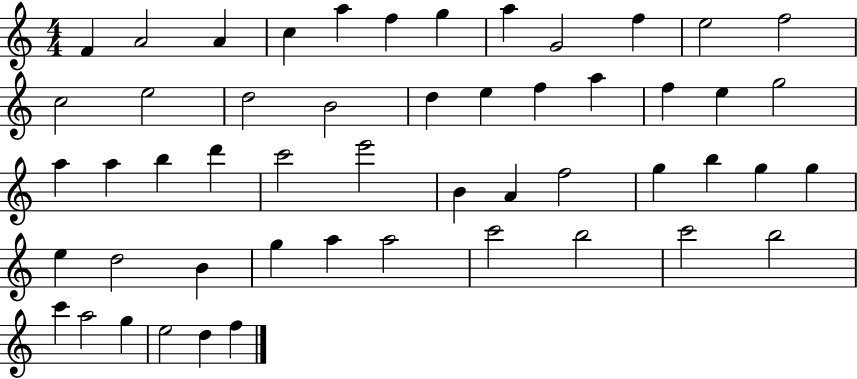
{
  \clef treble
  \numericTimeSignature
  \time 4/4
  \key c \major
  f'4 a'2 a'4 | c''4 a''4 f''4 g''4 | a''4 g'2 f''4 | e''2 f''2 | \break c''2 e''2 | d''2 b'2 | d''4 e''4 f''4 a''4 | f''4 e''4 g''2 | \break a''4 a''4 b''4 d'''4 | c'''2 e'''2 | b'4 a'4 f''2 | g''4 b''4 g''4 g''4 | \break e''4 d''2 b'4 | g''4 a''4 a''2 | c'''2 b''2 | c'''2 b''2 | \break c'''4 a''2 g''4 | e''2 d''4 f''4 | \bar "|."
}